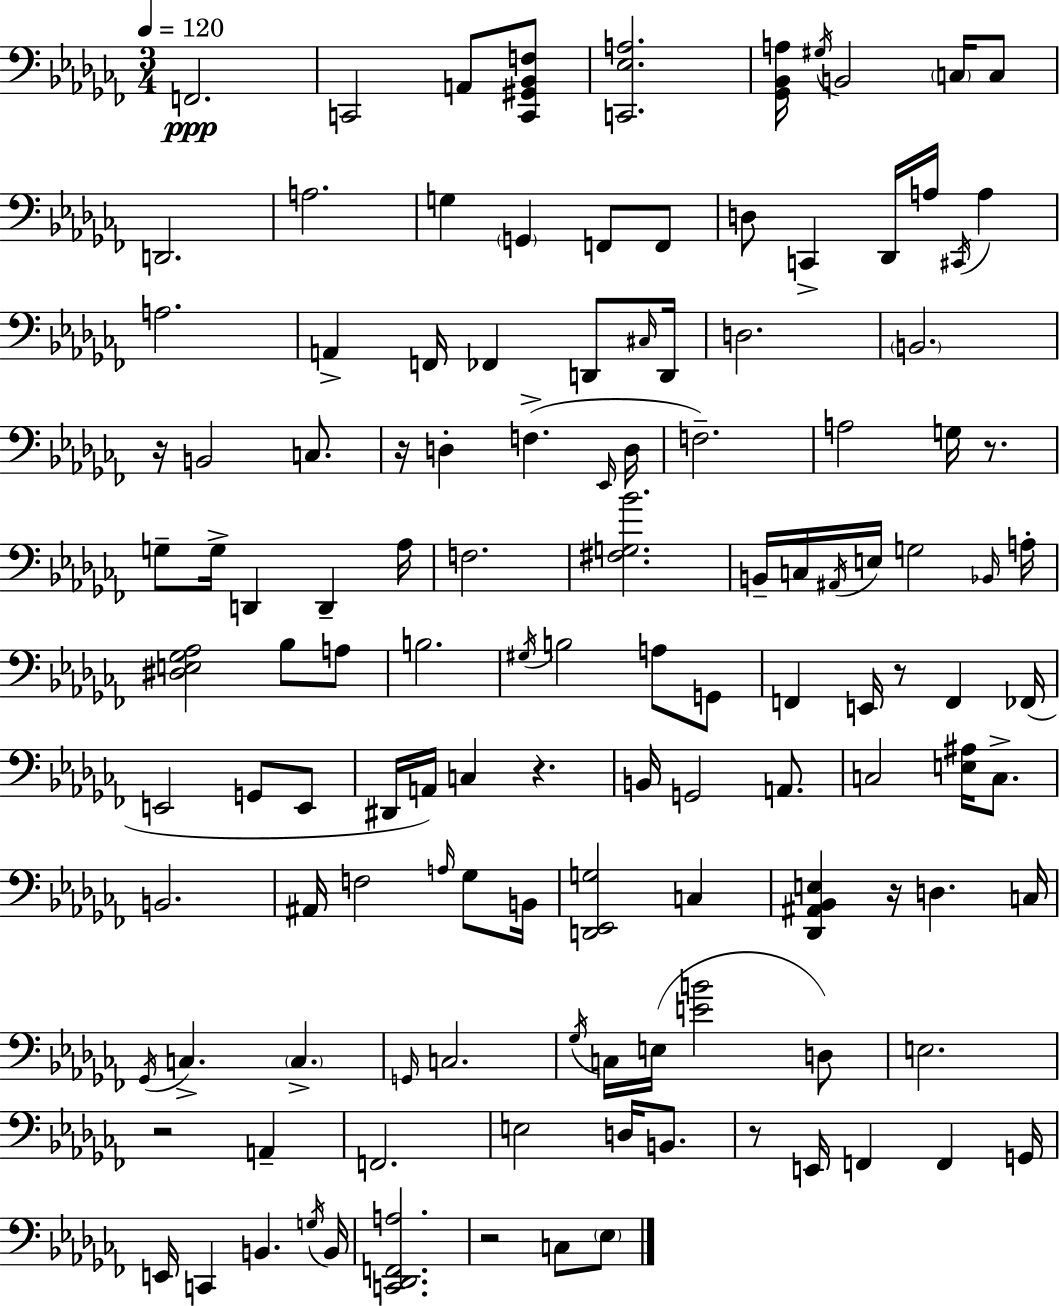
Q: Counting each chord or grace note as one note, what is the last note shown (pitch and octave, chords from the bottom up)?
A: Eb3